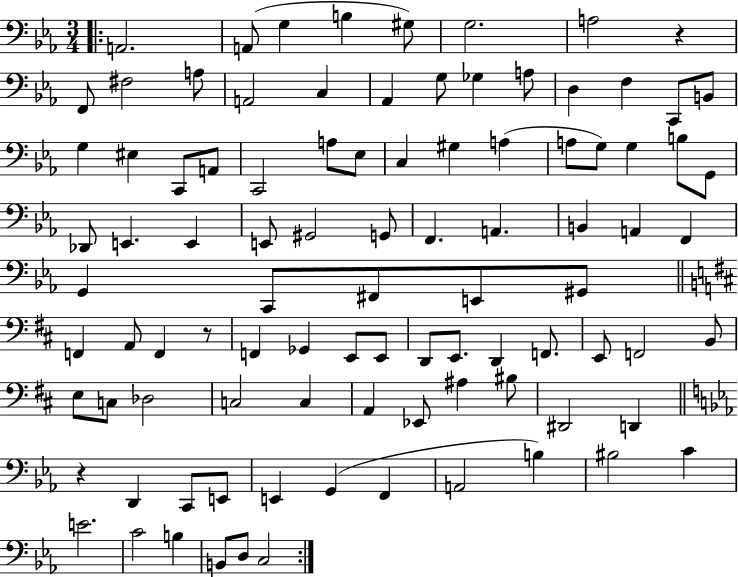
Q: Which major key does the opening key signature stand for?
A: Eb major